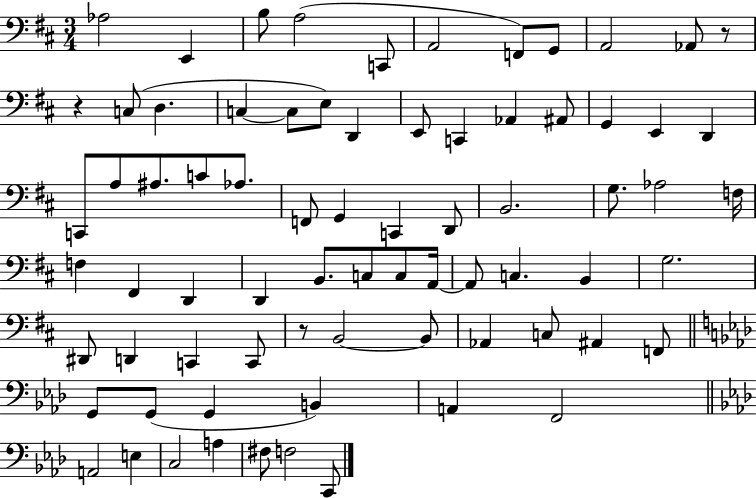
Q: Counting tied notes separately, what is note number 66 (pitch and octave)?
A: E3